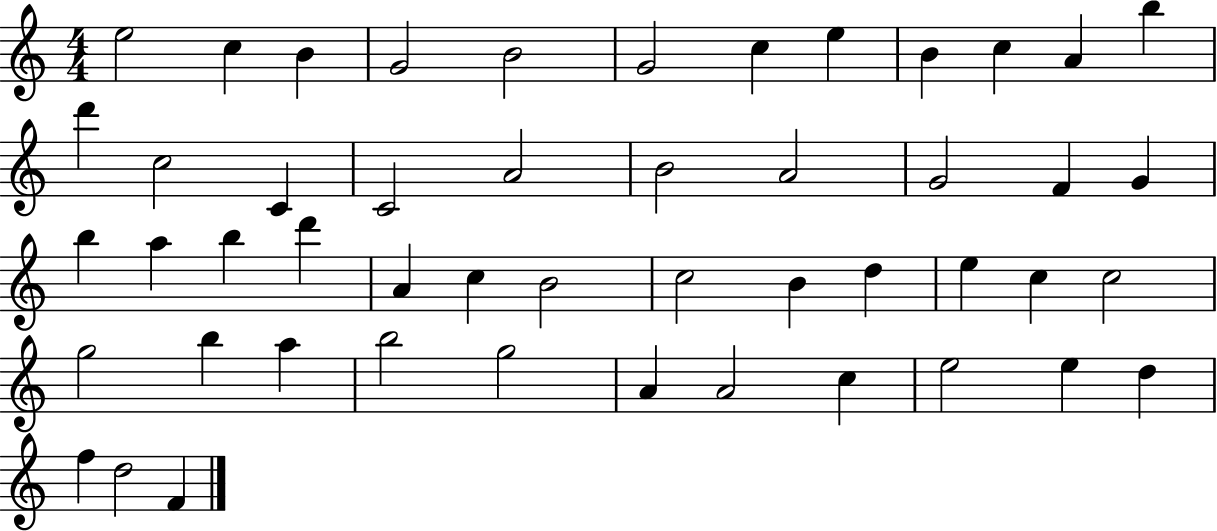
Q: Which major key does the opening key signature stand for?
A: C major